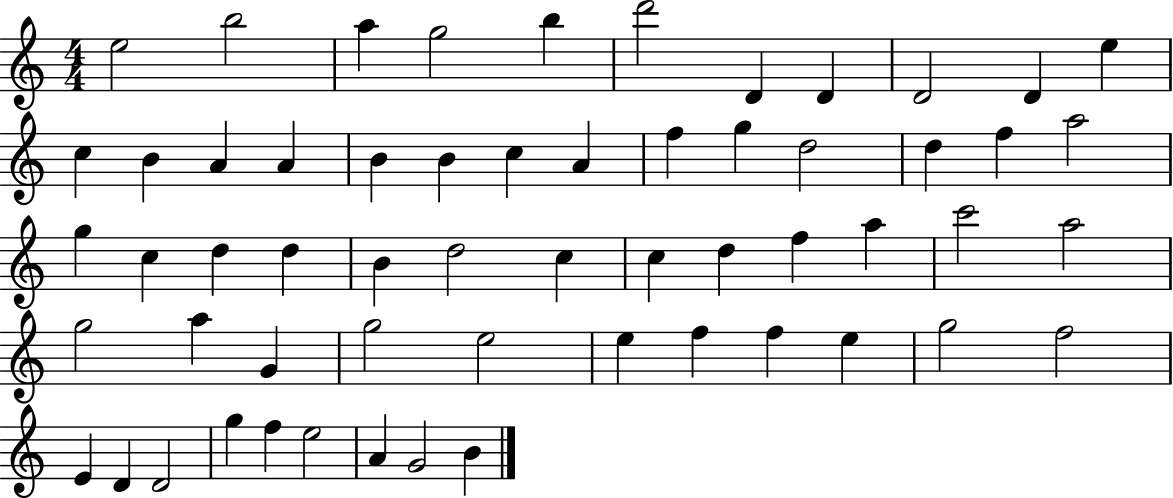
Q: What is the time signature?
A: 4/4